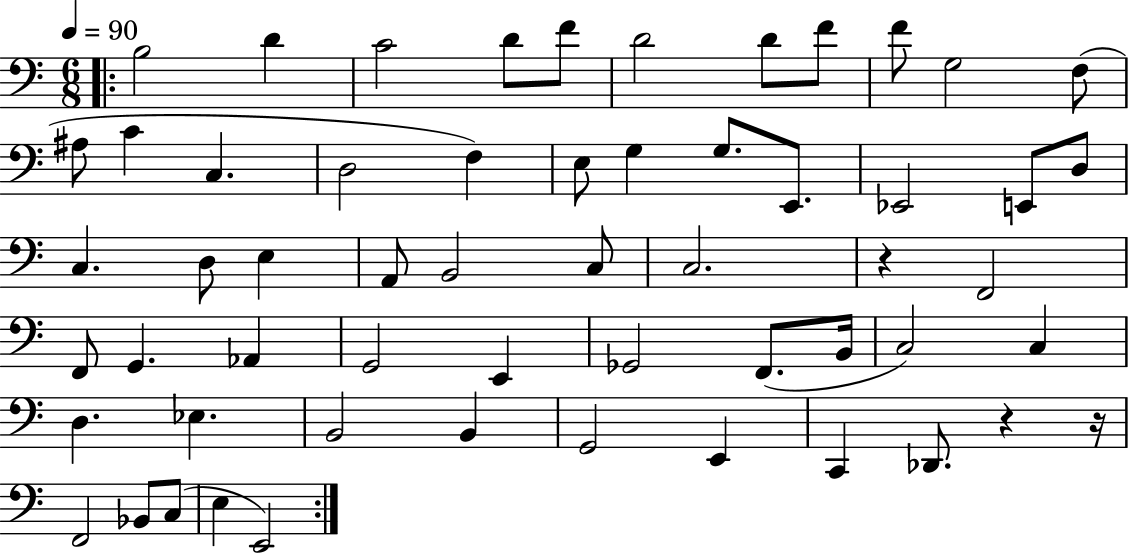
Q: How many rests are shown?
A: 3